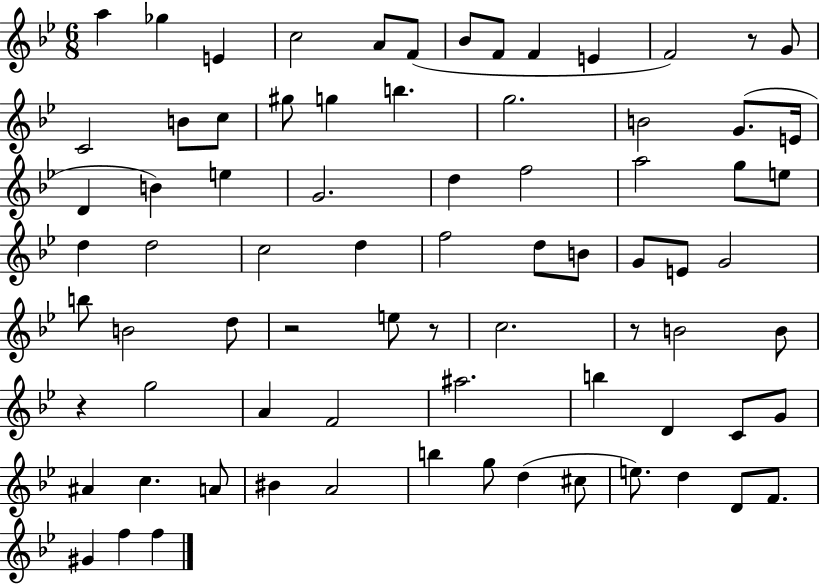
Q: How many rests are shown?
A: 5